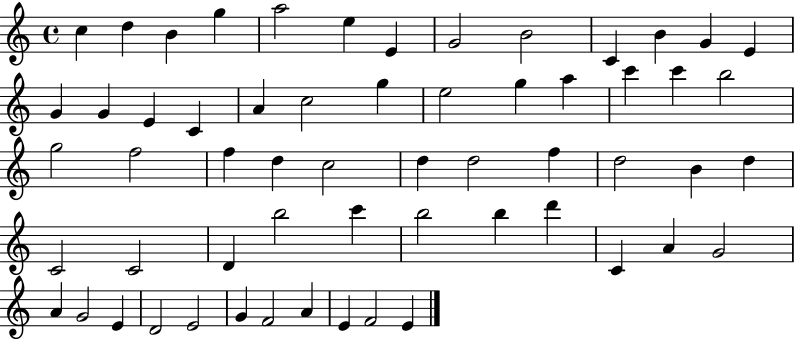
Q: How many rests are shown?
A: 0